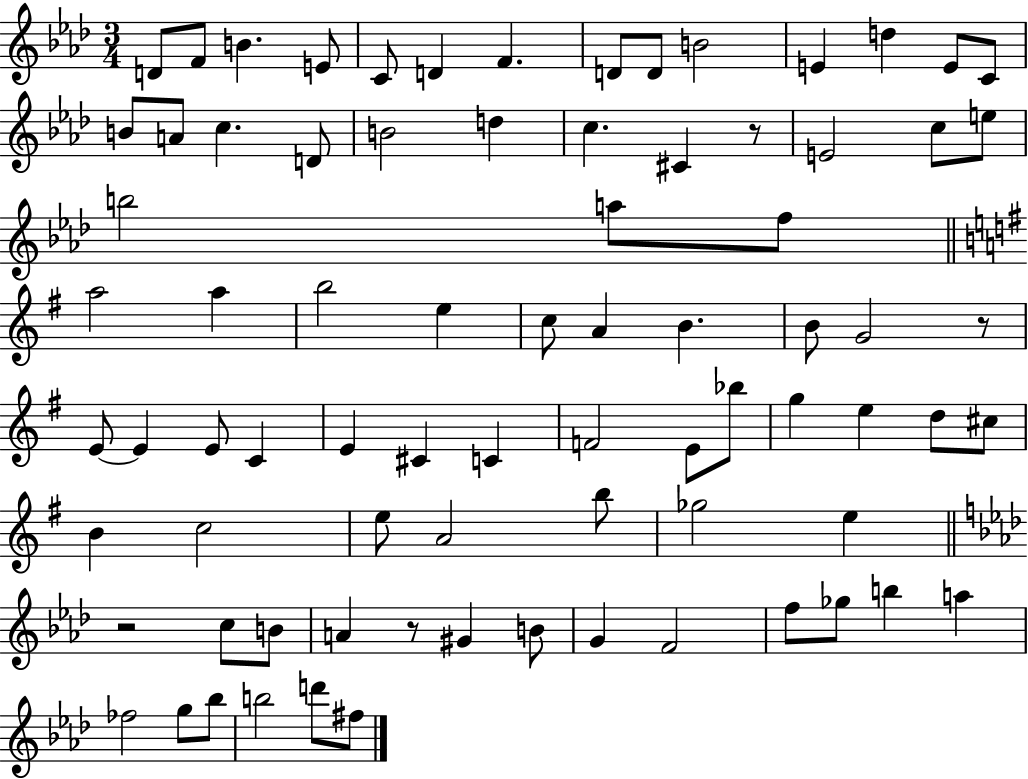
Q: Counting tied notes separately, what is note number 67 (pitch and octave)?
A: Gb5